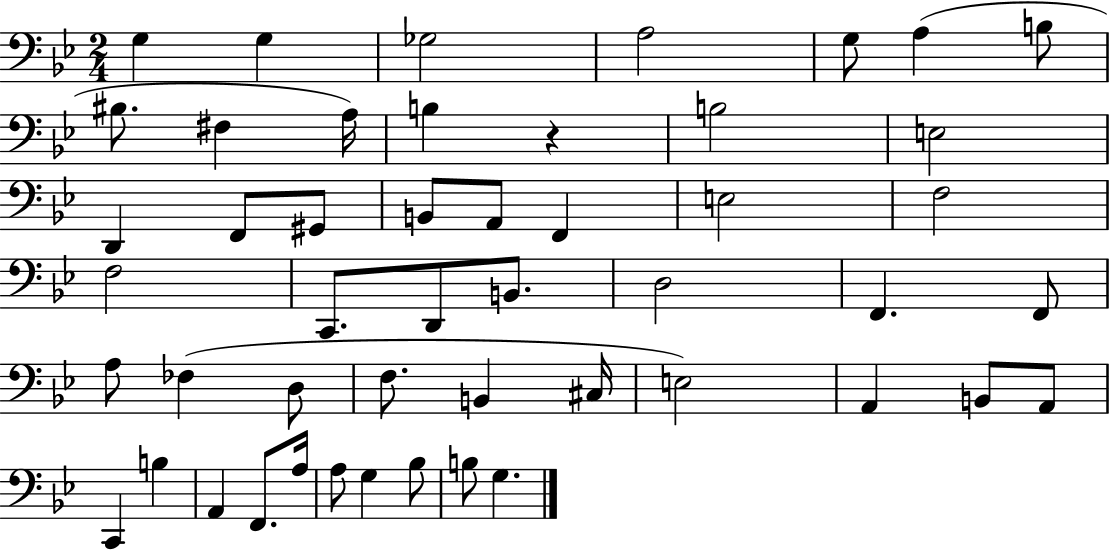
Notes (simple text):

G3/q G3/q Gb3/h A3/h G3/e A3/q B3/e B#3/e. F#3/q A3/s B3/q R/q B3/h E3/h D2/q F2/e G#2/e B2/e A2/e F2/q E3/h F3/h F3/h C2/e. D2/e B2/e. D3/h F2/q. F2/e A3/e Fb3/q D3/e F3/e. B2/q C#3/s E3/h A2/q B2/e A2/e C2/q B3/q A2/q F2/e. A3/s A3/e G3/q Bb3/e B3/e G3/q.